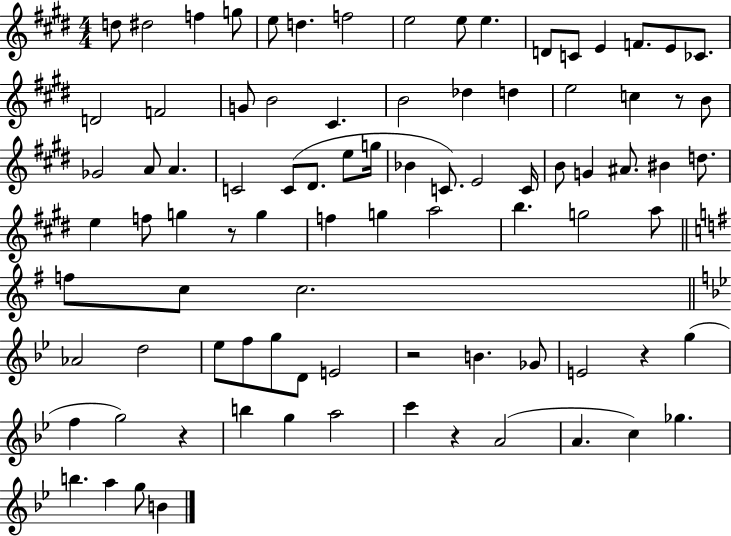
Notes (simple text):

D5/e D#5/h F5/q G5/e E5/e D5/q. F5/h E5/h E5/e E5/q. D4/e C4/e E4/q F4/e. E4/e Cb4/e. D4/h F4/h G4/e B4/h C#4/q. B4/h Db5/q D5/q E5/h C5/q R/e B4/e Gb4/h A4/e A4/q. C4/h C4/e D#4/e. E5/e G5/s Bb4/q C4/e. E4/h C4/s B4/e G4/q A#4/e. B#4/q D5/e. E5/q F5/e G5/q R/e G5/q F5/q G5/q A5/h B5/q. G5/h A5/e F5/e C5/e C5/h. Ab4/h D5/h Eb5/e F5/e G5/e D4/e E4/h R/h B4/q. Gb4/e E4/h R/q G5/q F5/q G5/h R/q B5/q G5/q A5/h C6/q R/q A4/h A4/q. C5/q Gb5/q. B5/q. A5/q G5/e B4/q